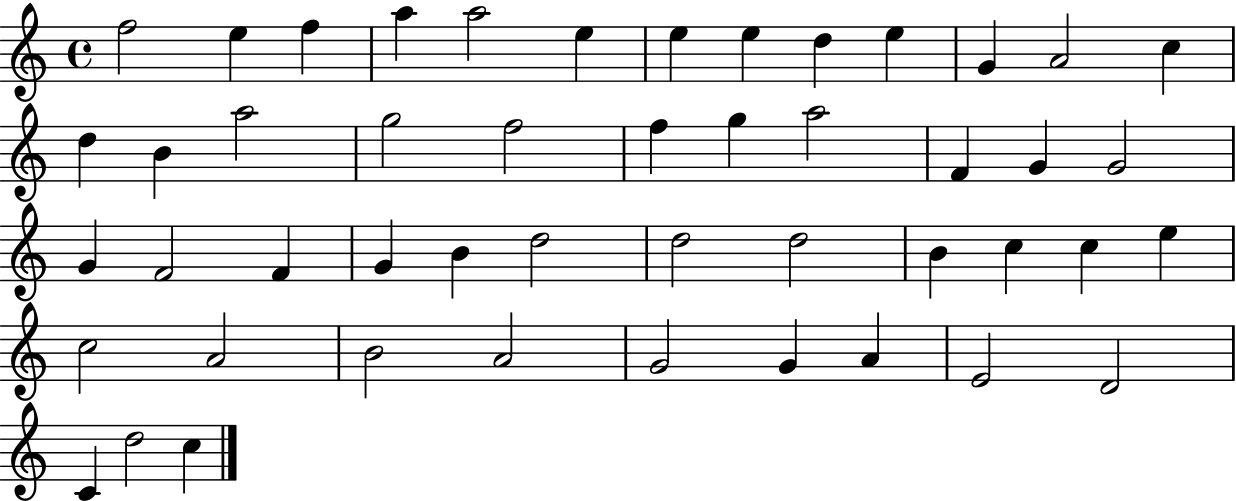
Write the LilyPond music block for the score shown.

{
  \clef treble
  \time 4/4
  \defaultTimeSignature
  \key c \major
  f''2 e''4 f''4 | a''4 a''2 e''4 | e''4 e''4 d''4 e''4 | g'4 a'2 c''4 | \break d''4 b'4 a''2 | g''2 f''2 | f''4 g''4 a''2 | f'4 g'4 g'2 | \break g'4 f'2 f'4 | g'4 b'4 d''2 | d''2 d''2 | b'4 c''4 c''4 e''4 | \break c''2 a'2 | b'2 a'2 | g'2 g'4 a'4 | e'2 d'2 | \break c'4 d''2 c''4 | \bar "|."
}